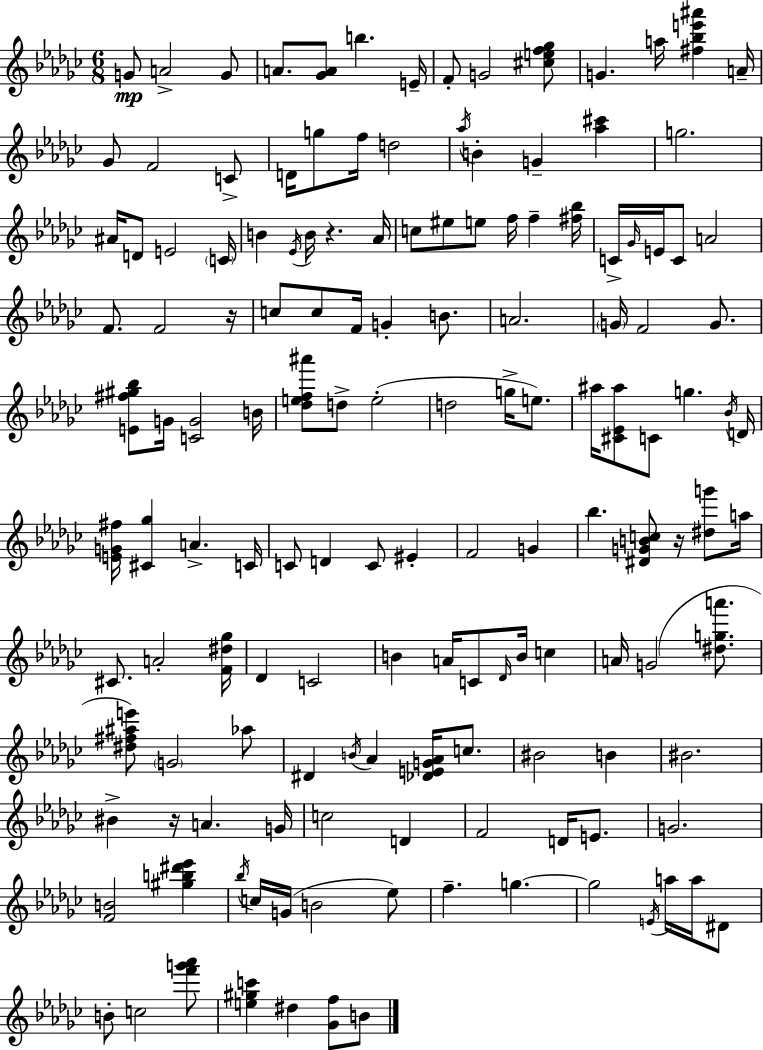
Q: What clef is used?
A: treble